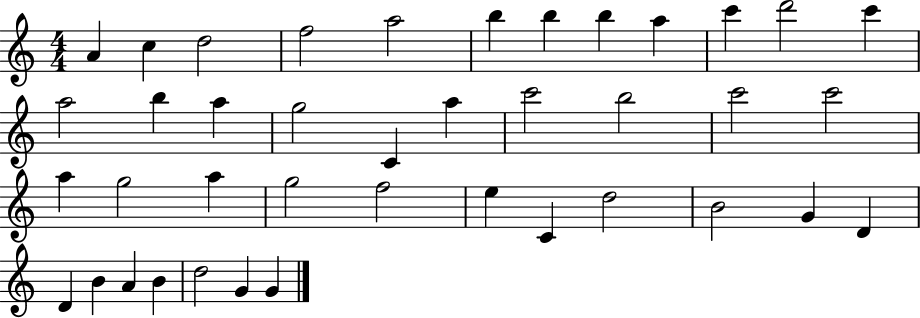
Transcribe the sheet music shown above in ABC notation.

X:1
T:
M:4/4
L:1/8
K:C
A2 c2 d4 | f4 a4 | b2 b2 b2 a2 | c'2 d'4 c'2 |
a4 b2 a2 | g4 C2 a2 | c'4 b4 | c'4 c'4 |
a2 g4 a2 | g4 f4 | e2 C2 d4 | B4 G2 D2 |
D2 B2 A2 B2 | d4 G2 G2 |]